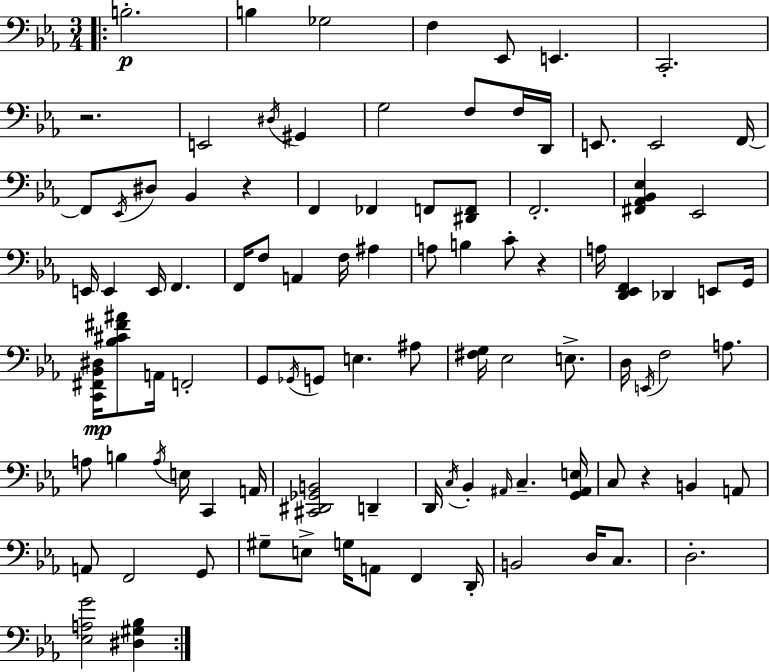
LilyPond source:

{
  \clef bass
  \numericTimeSignature
  \time 3/4
  \key ees \major
  \repeat volta 2 { \bar ".|:" b2.-.\p | b4 ges2 | f4 ees,8 e,4. | c,2.-. | \break r2. | e,2 \acciaccatura { dis16 } gis,4 | g2 f8 f16 d,16 | e,8. e,2 f,16~ | \break f,8 \acciaccatura { ees,16 } dis8 bes,4 r4 | f,4 fes,4 f,8 <dis, f,>8 | f,2.-. | <fis, aes, bes, ees>4 ees,2 | \break e,16 e,4 e,16 f,4. | f,16 f8 a,4 f16 ais4 | a8 b4 c'8-. r4 | a16 <d, ees, f,>4 des,4 e,8 g,16 | \break <c, fis, bes, dis>16\mp <bes cis' fis' ais'>8 a,16 f,2-. | g,8 \acciaccatura { ges,16 } g,8 e4. ais8 | <fis g>16 ees2 e8.-> | d16 \acciaccatura { e,16 } f2 a8. | \break a8 b4 \acciaccatura { a16 } e16 c,4 a,16 | <cis, dis, ges, b,>2 d,4-- | d,16 \acciaccatura { c16 } bes,4-. \grace { ais,16 } c4.-- <g, ais, e>16 | c8 r4 b,4 a,8 | \break a,8 f,2 g,8 | gis8-- e8-> g16 a,8 f,4 d,16-. | b,2 d16 c8. | d2.-. | \break <ees a g'>2 <dis gis bes>4 | }
}